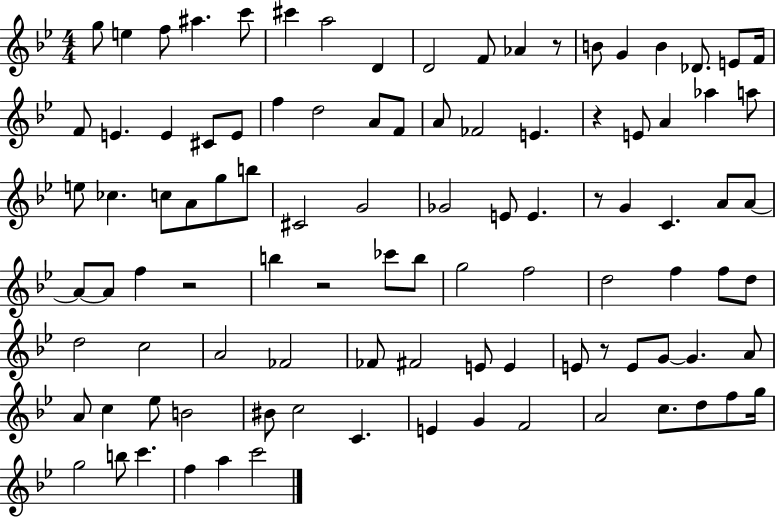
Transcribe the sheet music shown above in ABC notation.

X:1
T:
M:4/4
L:1/8
K:Bb
g =e2 f ^a3 c' | ^c'2 a4 D2 | D4 F _A2 z | =B G2 =B2 _D3/2 =E F/2 |
F =E3 =E2 ^C =E | f2 d4 A F | A _F4 =E3 | z2 =E A2 _a2 =a |
=e _c3 =c A g =b | ^C4 G4 | _G4 =E =E3 | z G2 C3 A A- |
A- A f2 z4 | =b2 z4 _c' =b | g4 f4 | d4 f2 f d |
d4 c4 | A4 _F4 | _F ^F4 =E =E2 | =E z =E G- G3 A |
A c2 e =B4 | ^B c4 C3 | =E2 G2 F4 | A4 c3/2 d f g/2 |
g4 =b c'3 | f2 a2 c'4 |]